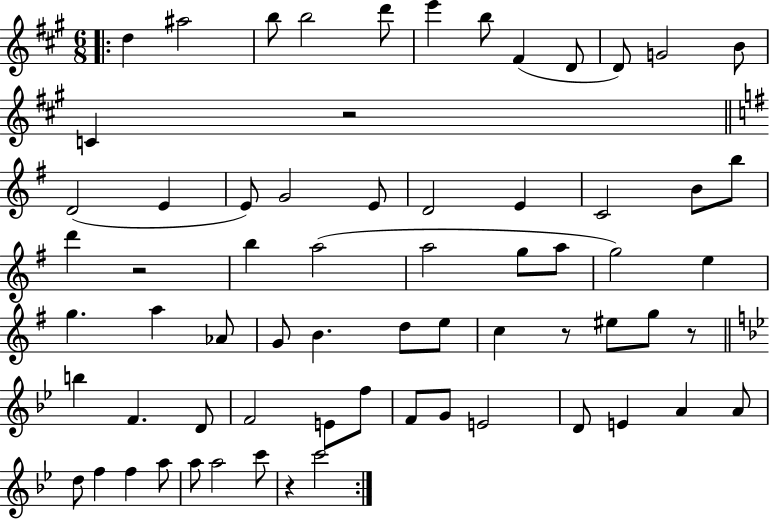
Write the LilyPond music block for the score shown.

{
  \clef treble
  \numericTimeSignature
  \time 6/8
  \key a \major
  \repeat volta 2 { \bar ".|:" d''4 ais''2 | b''8 b''2 d'''8 | e'''4 b''8 fis'4( d'8 | d'8) g'2 b'8 | \break c'4 r2 | \bar "||" \break \key g \major d'2( e'4 | e'8) g'2 e'8 | d'2 e'4 | c'2 b'8 b''8 | \break d'''4 r2 | b''4 a''2( | a''2 g''8 a''8 | g''2) e''4 | \break g''4. a''4 aes'8 | g'8 b'4. d''8 e''8 | c''4 r8 eis''8 g''8 r8 | \bar "||" \break \key bes \major b''4 f'4. d'8 | f'2 e'8 f''8 | f'8 g'8 e'2 | d'8 e'4 a'4 a'8 | \break d''8 f''4 f''4 a''8 | a''8 a''2 c'''8 | r4 c'''2 | }
}